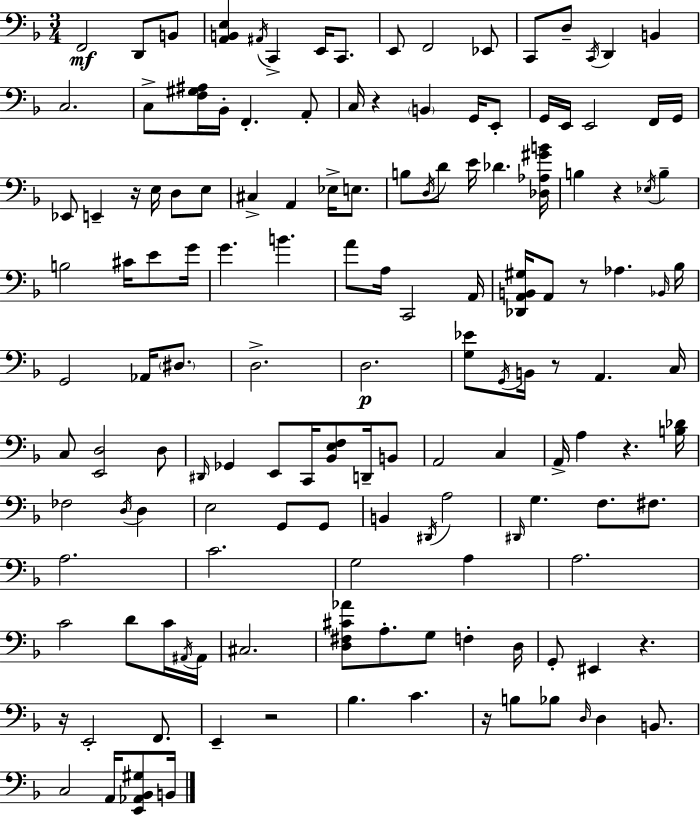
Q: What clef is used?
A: bass